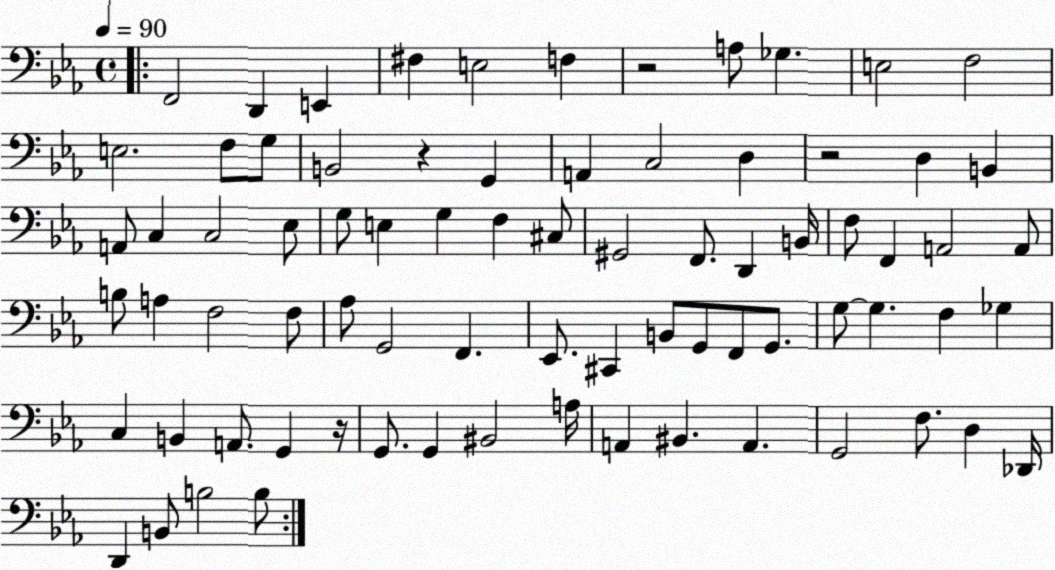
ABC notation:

X:1
T:
M:C
L:1/8
Q:1/4=90
K:Eb clef=bass
|: F,,4 D,,2 =E,,2 | ^F,2 =E,4 =F,2 | z4 =A, _G,3 | =E,4 F,4 |
=E,6 F, G, | =B,,4 z2 G,,2 | =A,,2 C,4 D,2 | z4 D,2 =B,,2 |
=A,, C,2 C,4 E, | G, =E,2 G,2 F,2 ^C, | ^G,,4 F,,3/2 D,,2 =B,,/2 | F, F,,2 =A,,4 =A,, |
=B, =A,2 F,4 F, | A, G,,4 F,,3 | E,,3/2 ^C,,2 =B,, G,, F,, G,,3/2 | G,- G,3 F,2 _G,2 |
C,2 =B,,2 =A,,3/2 G,,2 z/2 | G,,3/2 G,,2 ^B,,4 =A,/2 | =A,,2 ^B,,3 =A,,3 | G,,4 F,3/2 D,2 _D,,/2 |
D,,2 =B,, =B,4 =B, :|